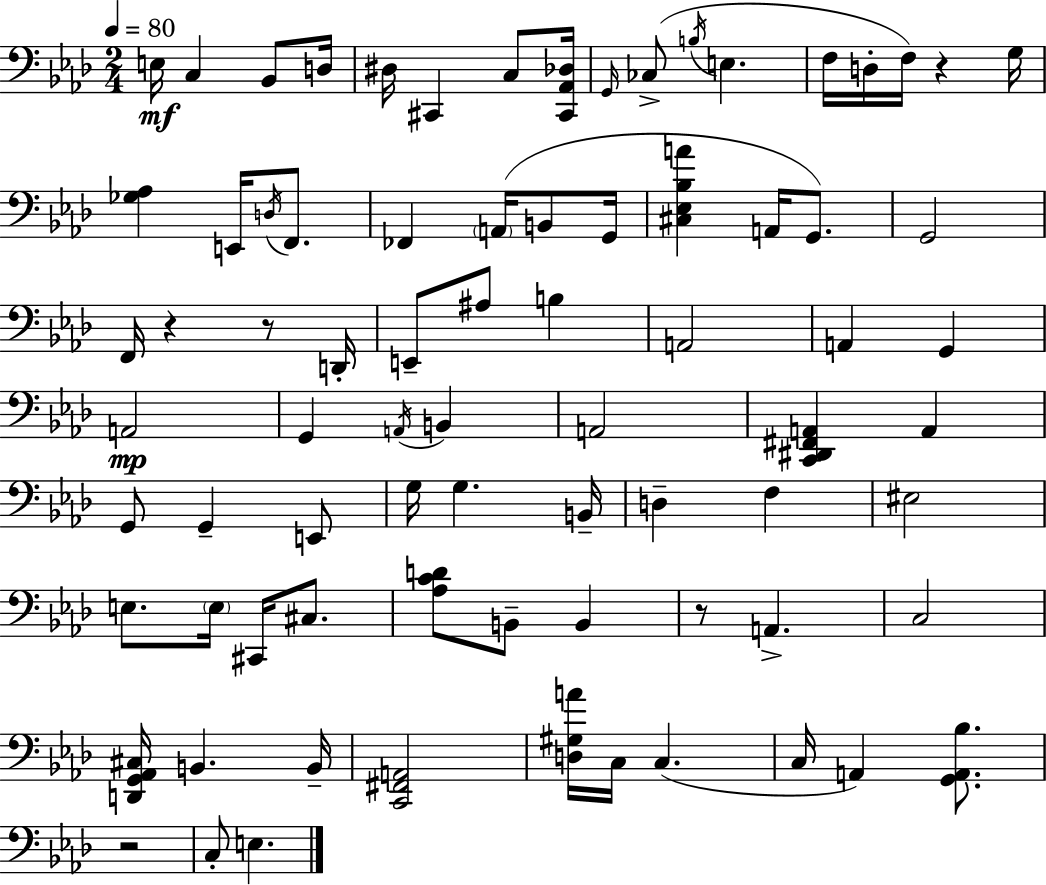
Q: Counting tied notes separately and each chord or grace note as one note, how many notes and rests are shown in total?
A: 78